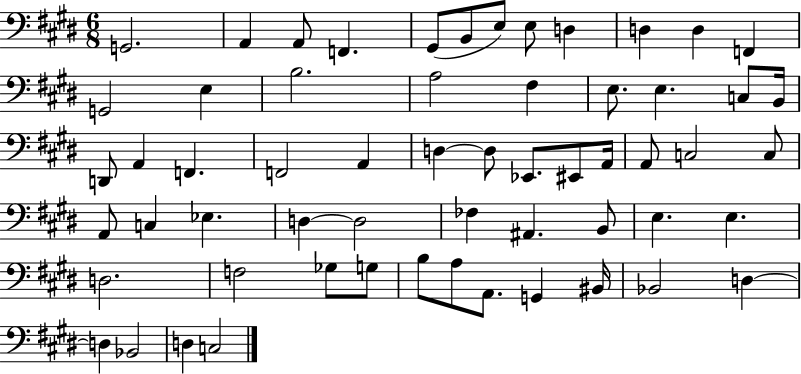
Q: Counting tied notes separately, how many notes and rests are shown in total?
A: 59